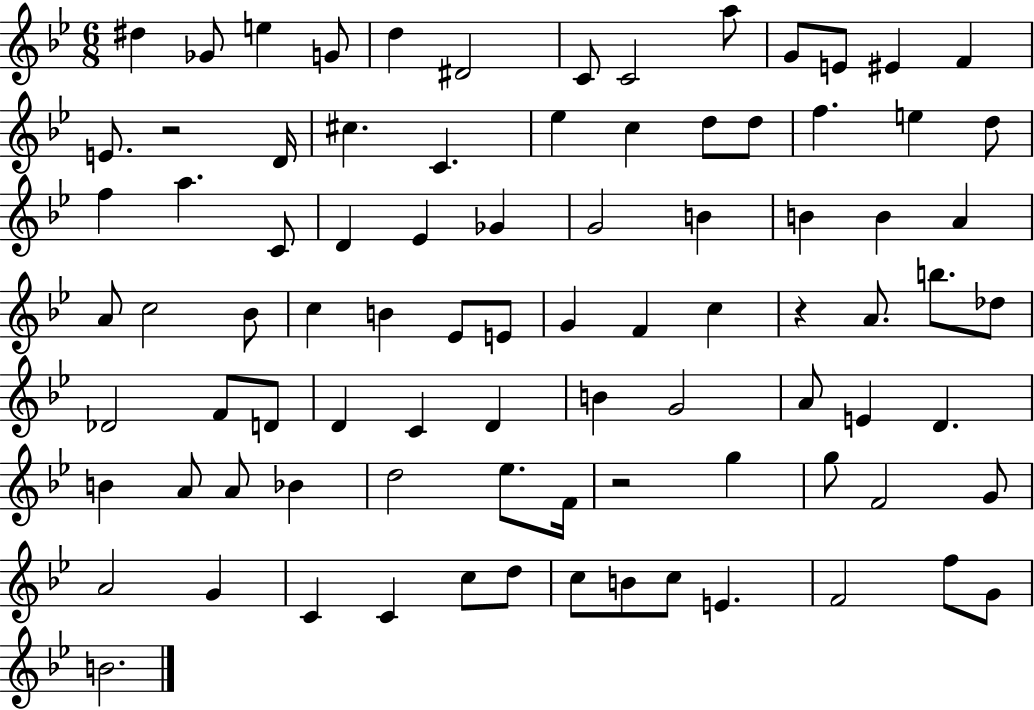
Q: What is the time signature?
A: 6/8